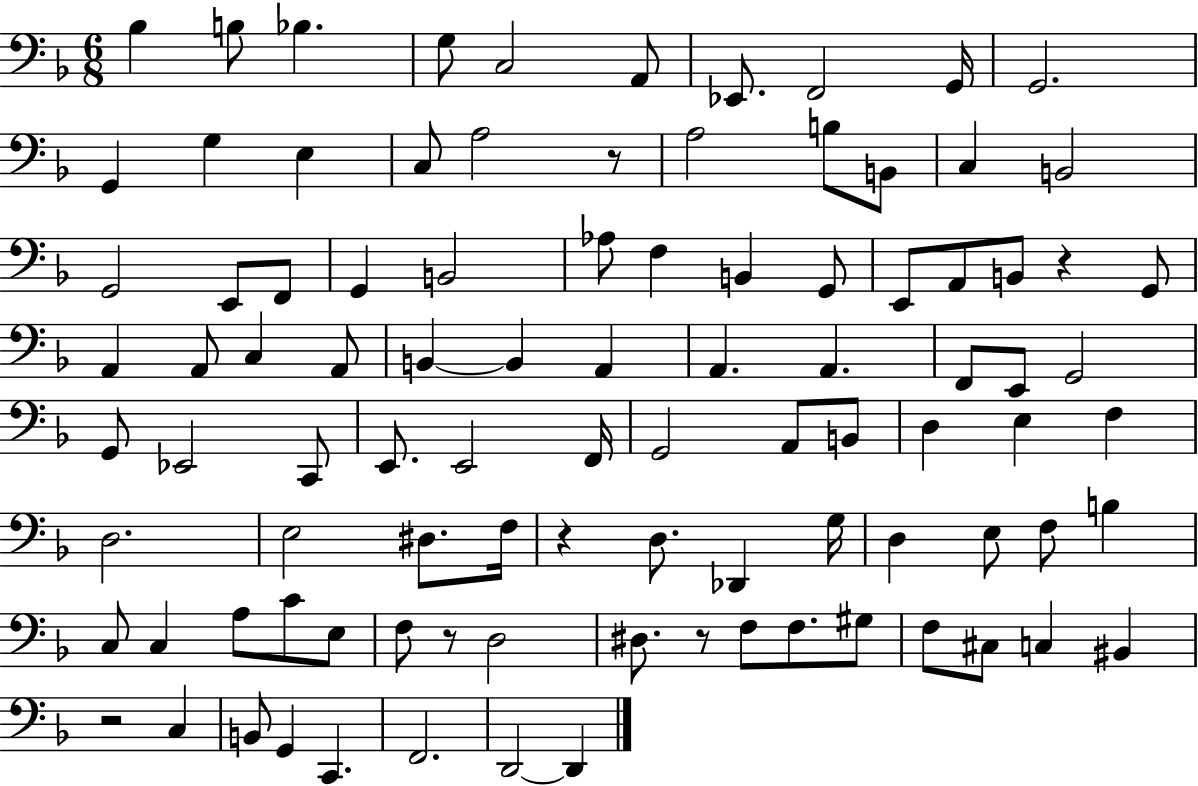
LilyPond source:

{
  \clef bass
  \numericTimeSignature
  \time 6/8
  \key f \major
  bes4 b8 bes4. | g8 c2 a,8 | ees,8. f,2 g,16 | g,2. | \break g,4 g4 e4 | c8 a2 r8 | a2 b8 b,8 | c4 b,2 | \break g,2 e,8 f,8 | g,4 b,2 | aes8 f4 b,4 g,8 | e,8 a,8 b,8 r4 g,8 | \break a,4 a,8 c4 a,8 | b,4~ b,4 a,4 | a,4. a,4. | f,8 e,8 g,2 | \break g,8 ees,2 c,8 | e,8. e,2 f,16 | g,2 a,8 b,8 | d4 e4 f4 | \break d2. | e2 dis8. f16 | r4 d8. des,4 g16 | d4 e8 f8 b4 | \break c8 c4 a8 c'8 e8 | f8 r8 d2 | dis8. r8 f8 f8. gis8 | f8 cis8 c4 bis,4 | \break r2 c4 | b,8 g,4 c,4. | f,2. | d,2~ d,4 | \break \bar "|."
}